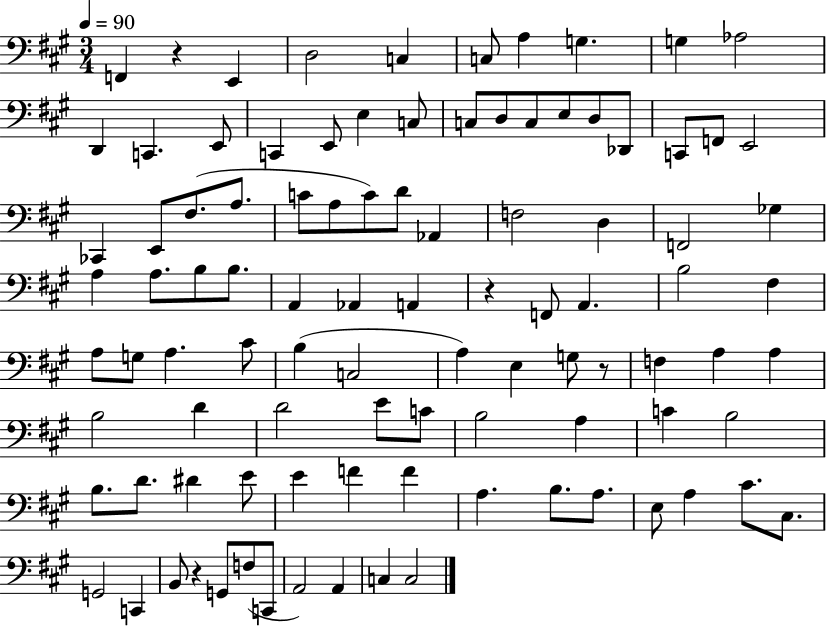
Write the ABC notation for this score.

X:1
T:
M:3/4
L:1/8
Q:1/4=90
K:A clef=bass
=F,,2 z2 E,,2 | D,4 =C,2 | =C, A,2 =G,3 | =G,2 _A,4 |
D,,2 =C,,3 E,, | =C,,2 E,, E,2 =C, | =C, D, =C, E, D, _D,, | =C,, =F,, E,,4 |
_C,,2 E,, (F,3/2 A,3/2 | =C A, =C) D _A,,2 | =F,4 D,2 | =F,,4 _G,2 |
A,2 A,3/2 B, B,3/2 | A,,2 _A,,2 =A,,2 | z2 =F,, A,,3 | B,4 F,2 |
A, =G, A,3 C | (B,2 =C,4 | A,2) E,2 =G, z | =F,2 A,2 A,2 |
B,4 D2 | D4 E =C | B,4 A,2 | =C2 B,4 |
B,3/2 D3/2 ^D2 E | E2 =F2 =F2 | A,3 B,3/2 A,3/2 | E, A,2 C3/2 C,3/2 |
=G,,4 =C,,2 | B,, z2 =G,, (=F, =C,, | A,,4) A,,2 | =C,2 =C,4 |]